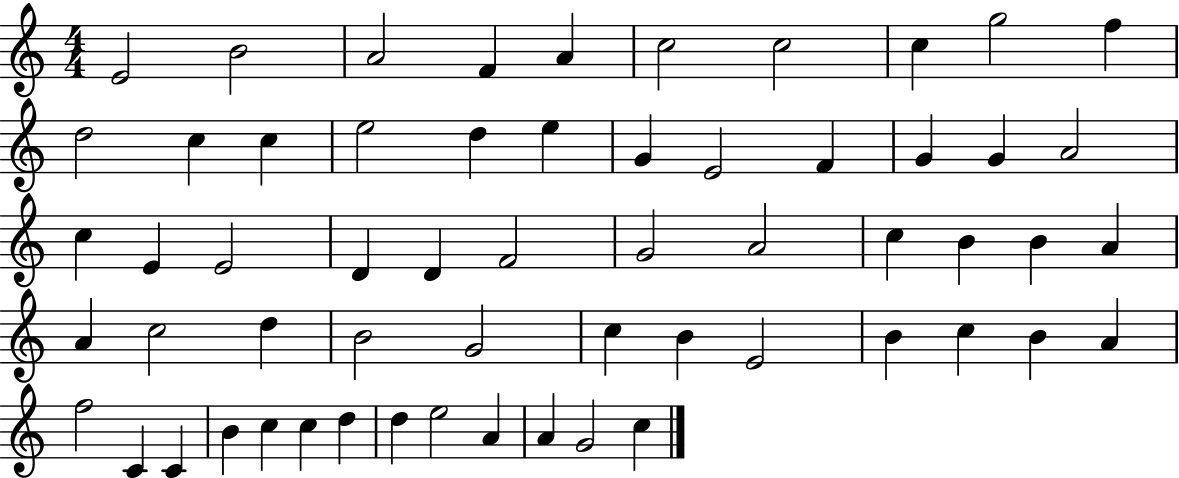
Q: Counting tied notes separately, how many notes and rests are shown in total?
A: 59